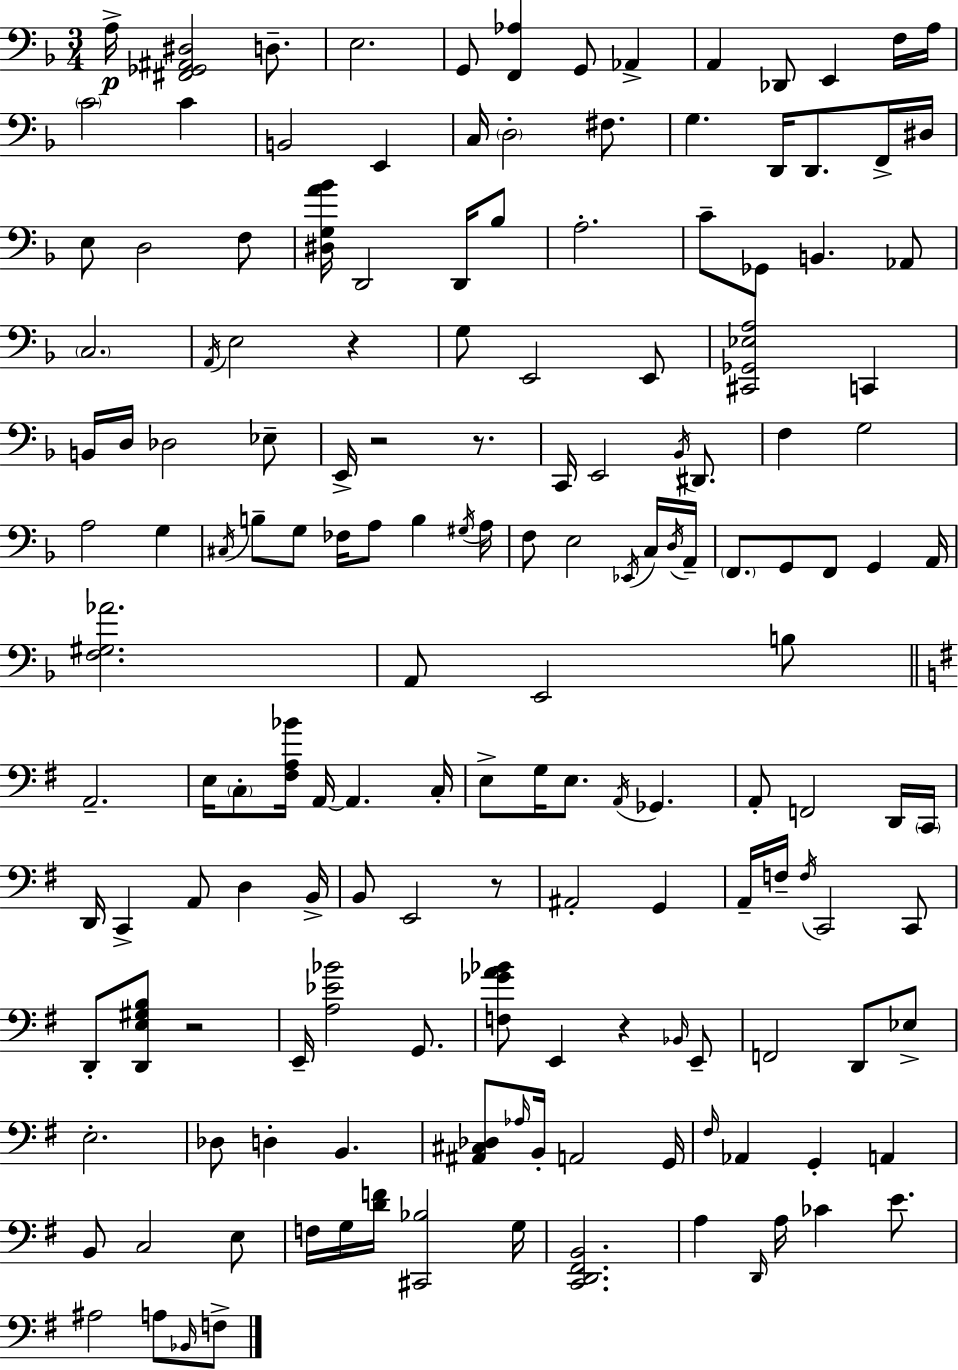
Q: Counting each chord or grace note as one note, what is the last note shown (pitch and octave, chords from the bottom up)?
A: F3